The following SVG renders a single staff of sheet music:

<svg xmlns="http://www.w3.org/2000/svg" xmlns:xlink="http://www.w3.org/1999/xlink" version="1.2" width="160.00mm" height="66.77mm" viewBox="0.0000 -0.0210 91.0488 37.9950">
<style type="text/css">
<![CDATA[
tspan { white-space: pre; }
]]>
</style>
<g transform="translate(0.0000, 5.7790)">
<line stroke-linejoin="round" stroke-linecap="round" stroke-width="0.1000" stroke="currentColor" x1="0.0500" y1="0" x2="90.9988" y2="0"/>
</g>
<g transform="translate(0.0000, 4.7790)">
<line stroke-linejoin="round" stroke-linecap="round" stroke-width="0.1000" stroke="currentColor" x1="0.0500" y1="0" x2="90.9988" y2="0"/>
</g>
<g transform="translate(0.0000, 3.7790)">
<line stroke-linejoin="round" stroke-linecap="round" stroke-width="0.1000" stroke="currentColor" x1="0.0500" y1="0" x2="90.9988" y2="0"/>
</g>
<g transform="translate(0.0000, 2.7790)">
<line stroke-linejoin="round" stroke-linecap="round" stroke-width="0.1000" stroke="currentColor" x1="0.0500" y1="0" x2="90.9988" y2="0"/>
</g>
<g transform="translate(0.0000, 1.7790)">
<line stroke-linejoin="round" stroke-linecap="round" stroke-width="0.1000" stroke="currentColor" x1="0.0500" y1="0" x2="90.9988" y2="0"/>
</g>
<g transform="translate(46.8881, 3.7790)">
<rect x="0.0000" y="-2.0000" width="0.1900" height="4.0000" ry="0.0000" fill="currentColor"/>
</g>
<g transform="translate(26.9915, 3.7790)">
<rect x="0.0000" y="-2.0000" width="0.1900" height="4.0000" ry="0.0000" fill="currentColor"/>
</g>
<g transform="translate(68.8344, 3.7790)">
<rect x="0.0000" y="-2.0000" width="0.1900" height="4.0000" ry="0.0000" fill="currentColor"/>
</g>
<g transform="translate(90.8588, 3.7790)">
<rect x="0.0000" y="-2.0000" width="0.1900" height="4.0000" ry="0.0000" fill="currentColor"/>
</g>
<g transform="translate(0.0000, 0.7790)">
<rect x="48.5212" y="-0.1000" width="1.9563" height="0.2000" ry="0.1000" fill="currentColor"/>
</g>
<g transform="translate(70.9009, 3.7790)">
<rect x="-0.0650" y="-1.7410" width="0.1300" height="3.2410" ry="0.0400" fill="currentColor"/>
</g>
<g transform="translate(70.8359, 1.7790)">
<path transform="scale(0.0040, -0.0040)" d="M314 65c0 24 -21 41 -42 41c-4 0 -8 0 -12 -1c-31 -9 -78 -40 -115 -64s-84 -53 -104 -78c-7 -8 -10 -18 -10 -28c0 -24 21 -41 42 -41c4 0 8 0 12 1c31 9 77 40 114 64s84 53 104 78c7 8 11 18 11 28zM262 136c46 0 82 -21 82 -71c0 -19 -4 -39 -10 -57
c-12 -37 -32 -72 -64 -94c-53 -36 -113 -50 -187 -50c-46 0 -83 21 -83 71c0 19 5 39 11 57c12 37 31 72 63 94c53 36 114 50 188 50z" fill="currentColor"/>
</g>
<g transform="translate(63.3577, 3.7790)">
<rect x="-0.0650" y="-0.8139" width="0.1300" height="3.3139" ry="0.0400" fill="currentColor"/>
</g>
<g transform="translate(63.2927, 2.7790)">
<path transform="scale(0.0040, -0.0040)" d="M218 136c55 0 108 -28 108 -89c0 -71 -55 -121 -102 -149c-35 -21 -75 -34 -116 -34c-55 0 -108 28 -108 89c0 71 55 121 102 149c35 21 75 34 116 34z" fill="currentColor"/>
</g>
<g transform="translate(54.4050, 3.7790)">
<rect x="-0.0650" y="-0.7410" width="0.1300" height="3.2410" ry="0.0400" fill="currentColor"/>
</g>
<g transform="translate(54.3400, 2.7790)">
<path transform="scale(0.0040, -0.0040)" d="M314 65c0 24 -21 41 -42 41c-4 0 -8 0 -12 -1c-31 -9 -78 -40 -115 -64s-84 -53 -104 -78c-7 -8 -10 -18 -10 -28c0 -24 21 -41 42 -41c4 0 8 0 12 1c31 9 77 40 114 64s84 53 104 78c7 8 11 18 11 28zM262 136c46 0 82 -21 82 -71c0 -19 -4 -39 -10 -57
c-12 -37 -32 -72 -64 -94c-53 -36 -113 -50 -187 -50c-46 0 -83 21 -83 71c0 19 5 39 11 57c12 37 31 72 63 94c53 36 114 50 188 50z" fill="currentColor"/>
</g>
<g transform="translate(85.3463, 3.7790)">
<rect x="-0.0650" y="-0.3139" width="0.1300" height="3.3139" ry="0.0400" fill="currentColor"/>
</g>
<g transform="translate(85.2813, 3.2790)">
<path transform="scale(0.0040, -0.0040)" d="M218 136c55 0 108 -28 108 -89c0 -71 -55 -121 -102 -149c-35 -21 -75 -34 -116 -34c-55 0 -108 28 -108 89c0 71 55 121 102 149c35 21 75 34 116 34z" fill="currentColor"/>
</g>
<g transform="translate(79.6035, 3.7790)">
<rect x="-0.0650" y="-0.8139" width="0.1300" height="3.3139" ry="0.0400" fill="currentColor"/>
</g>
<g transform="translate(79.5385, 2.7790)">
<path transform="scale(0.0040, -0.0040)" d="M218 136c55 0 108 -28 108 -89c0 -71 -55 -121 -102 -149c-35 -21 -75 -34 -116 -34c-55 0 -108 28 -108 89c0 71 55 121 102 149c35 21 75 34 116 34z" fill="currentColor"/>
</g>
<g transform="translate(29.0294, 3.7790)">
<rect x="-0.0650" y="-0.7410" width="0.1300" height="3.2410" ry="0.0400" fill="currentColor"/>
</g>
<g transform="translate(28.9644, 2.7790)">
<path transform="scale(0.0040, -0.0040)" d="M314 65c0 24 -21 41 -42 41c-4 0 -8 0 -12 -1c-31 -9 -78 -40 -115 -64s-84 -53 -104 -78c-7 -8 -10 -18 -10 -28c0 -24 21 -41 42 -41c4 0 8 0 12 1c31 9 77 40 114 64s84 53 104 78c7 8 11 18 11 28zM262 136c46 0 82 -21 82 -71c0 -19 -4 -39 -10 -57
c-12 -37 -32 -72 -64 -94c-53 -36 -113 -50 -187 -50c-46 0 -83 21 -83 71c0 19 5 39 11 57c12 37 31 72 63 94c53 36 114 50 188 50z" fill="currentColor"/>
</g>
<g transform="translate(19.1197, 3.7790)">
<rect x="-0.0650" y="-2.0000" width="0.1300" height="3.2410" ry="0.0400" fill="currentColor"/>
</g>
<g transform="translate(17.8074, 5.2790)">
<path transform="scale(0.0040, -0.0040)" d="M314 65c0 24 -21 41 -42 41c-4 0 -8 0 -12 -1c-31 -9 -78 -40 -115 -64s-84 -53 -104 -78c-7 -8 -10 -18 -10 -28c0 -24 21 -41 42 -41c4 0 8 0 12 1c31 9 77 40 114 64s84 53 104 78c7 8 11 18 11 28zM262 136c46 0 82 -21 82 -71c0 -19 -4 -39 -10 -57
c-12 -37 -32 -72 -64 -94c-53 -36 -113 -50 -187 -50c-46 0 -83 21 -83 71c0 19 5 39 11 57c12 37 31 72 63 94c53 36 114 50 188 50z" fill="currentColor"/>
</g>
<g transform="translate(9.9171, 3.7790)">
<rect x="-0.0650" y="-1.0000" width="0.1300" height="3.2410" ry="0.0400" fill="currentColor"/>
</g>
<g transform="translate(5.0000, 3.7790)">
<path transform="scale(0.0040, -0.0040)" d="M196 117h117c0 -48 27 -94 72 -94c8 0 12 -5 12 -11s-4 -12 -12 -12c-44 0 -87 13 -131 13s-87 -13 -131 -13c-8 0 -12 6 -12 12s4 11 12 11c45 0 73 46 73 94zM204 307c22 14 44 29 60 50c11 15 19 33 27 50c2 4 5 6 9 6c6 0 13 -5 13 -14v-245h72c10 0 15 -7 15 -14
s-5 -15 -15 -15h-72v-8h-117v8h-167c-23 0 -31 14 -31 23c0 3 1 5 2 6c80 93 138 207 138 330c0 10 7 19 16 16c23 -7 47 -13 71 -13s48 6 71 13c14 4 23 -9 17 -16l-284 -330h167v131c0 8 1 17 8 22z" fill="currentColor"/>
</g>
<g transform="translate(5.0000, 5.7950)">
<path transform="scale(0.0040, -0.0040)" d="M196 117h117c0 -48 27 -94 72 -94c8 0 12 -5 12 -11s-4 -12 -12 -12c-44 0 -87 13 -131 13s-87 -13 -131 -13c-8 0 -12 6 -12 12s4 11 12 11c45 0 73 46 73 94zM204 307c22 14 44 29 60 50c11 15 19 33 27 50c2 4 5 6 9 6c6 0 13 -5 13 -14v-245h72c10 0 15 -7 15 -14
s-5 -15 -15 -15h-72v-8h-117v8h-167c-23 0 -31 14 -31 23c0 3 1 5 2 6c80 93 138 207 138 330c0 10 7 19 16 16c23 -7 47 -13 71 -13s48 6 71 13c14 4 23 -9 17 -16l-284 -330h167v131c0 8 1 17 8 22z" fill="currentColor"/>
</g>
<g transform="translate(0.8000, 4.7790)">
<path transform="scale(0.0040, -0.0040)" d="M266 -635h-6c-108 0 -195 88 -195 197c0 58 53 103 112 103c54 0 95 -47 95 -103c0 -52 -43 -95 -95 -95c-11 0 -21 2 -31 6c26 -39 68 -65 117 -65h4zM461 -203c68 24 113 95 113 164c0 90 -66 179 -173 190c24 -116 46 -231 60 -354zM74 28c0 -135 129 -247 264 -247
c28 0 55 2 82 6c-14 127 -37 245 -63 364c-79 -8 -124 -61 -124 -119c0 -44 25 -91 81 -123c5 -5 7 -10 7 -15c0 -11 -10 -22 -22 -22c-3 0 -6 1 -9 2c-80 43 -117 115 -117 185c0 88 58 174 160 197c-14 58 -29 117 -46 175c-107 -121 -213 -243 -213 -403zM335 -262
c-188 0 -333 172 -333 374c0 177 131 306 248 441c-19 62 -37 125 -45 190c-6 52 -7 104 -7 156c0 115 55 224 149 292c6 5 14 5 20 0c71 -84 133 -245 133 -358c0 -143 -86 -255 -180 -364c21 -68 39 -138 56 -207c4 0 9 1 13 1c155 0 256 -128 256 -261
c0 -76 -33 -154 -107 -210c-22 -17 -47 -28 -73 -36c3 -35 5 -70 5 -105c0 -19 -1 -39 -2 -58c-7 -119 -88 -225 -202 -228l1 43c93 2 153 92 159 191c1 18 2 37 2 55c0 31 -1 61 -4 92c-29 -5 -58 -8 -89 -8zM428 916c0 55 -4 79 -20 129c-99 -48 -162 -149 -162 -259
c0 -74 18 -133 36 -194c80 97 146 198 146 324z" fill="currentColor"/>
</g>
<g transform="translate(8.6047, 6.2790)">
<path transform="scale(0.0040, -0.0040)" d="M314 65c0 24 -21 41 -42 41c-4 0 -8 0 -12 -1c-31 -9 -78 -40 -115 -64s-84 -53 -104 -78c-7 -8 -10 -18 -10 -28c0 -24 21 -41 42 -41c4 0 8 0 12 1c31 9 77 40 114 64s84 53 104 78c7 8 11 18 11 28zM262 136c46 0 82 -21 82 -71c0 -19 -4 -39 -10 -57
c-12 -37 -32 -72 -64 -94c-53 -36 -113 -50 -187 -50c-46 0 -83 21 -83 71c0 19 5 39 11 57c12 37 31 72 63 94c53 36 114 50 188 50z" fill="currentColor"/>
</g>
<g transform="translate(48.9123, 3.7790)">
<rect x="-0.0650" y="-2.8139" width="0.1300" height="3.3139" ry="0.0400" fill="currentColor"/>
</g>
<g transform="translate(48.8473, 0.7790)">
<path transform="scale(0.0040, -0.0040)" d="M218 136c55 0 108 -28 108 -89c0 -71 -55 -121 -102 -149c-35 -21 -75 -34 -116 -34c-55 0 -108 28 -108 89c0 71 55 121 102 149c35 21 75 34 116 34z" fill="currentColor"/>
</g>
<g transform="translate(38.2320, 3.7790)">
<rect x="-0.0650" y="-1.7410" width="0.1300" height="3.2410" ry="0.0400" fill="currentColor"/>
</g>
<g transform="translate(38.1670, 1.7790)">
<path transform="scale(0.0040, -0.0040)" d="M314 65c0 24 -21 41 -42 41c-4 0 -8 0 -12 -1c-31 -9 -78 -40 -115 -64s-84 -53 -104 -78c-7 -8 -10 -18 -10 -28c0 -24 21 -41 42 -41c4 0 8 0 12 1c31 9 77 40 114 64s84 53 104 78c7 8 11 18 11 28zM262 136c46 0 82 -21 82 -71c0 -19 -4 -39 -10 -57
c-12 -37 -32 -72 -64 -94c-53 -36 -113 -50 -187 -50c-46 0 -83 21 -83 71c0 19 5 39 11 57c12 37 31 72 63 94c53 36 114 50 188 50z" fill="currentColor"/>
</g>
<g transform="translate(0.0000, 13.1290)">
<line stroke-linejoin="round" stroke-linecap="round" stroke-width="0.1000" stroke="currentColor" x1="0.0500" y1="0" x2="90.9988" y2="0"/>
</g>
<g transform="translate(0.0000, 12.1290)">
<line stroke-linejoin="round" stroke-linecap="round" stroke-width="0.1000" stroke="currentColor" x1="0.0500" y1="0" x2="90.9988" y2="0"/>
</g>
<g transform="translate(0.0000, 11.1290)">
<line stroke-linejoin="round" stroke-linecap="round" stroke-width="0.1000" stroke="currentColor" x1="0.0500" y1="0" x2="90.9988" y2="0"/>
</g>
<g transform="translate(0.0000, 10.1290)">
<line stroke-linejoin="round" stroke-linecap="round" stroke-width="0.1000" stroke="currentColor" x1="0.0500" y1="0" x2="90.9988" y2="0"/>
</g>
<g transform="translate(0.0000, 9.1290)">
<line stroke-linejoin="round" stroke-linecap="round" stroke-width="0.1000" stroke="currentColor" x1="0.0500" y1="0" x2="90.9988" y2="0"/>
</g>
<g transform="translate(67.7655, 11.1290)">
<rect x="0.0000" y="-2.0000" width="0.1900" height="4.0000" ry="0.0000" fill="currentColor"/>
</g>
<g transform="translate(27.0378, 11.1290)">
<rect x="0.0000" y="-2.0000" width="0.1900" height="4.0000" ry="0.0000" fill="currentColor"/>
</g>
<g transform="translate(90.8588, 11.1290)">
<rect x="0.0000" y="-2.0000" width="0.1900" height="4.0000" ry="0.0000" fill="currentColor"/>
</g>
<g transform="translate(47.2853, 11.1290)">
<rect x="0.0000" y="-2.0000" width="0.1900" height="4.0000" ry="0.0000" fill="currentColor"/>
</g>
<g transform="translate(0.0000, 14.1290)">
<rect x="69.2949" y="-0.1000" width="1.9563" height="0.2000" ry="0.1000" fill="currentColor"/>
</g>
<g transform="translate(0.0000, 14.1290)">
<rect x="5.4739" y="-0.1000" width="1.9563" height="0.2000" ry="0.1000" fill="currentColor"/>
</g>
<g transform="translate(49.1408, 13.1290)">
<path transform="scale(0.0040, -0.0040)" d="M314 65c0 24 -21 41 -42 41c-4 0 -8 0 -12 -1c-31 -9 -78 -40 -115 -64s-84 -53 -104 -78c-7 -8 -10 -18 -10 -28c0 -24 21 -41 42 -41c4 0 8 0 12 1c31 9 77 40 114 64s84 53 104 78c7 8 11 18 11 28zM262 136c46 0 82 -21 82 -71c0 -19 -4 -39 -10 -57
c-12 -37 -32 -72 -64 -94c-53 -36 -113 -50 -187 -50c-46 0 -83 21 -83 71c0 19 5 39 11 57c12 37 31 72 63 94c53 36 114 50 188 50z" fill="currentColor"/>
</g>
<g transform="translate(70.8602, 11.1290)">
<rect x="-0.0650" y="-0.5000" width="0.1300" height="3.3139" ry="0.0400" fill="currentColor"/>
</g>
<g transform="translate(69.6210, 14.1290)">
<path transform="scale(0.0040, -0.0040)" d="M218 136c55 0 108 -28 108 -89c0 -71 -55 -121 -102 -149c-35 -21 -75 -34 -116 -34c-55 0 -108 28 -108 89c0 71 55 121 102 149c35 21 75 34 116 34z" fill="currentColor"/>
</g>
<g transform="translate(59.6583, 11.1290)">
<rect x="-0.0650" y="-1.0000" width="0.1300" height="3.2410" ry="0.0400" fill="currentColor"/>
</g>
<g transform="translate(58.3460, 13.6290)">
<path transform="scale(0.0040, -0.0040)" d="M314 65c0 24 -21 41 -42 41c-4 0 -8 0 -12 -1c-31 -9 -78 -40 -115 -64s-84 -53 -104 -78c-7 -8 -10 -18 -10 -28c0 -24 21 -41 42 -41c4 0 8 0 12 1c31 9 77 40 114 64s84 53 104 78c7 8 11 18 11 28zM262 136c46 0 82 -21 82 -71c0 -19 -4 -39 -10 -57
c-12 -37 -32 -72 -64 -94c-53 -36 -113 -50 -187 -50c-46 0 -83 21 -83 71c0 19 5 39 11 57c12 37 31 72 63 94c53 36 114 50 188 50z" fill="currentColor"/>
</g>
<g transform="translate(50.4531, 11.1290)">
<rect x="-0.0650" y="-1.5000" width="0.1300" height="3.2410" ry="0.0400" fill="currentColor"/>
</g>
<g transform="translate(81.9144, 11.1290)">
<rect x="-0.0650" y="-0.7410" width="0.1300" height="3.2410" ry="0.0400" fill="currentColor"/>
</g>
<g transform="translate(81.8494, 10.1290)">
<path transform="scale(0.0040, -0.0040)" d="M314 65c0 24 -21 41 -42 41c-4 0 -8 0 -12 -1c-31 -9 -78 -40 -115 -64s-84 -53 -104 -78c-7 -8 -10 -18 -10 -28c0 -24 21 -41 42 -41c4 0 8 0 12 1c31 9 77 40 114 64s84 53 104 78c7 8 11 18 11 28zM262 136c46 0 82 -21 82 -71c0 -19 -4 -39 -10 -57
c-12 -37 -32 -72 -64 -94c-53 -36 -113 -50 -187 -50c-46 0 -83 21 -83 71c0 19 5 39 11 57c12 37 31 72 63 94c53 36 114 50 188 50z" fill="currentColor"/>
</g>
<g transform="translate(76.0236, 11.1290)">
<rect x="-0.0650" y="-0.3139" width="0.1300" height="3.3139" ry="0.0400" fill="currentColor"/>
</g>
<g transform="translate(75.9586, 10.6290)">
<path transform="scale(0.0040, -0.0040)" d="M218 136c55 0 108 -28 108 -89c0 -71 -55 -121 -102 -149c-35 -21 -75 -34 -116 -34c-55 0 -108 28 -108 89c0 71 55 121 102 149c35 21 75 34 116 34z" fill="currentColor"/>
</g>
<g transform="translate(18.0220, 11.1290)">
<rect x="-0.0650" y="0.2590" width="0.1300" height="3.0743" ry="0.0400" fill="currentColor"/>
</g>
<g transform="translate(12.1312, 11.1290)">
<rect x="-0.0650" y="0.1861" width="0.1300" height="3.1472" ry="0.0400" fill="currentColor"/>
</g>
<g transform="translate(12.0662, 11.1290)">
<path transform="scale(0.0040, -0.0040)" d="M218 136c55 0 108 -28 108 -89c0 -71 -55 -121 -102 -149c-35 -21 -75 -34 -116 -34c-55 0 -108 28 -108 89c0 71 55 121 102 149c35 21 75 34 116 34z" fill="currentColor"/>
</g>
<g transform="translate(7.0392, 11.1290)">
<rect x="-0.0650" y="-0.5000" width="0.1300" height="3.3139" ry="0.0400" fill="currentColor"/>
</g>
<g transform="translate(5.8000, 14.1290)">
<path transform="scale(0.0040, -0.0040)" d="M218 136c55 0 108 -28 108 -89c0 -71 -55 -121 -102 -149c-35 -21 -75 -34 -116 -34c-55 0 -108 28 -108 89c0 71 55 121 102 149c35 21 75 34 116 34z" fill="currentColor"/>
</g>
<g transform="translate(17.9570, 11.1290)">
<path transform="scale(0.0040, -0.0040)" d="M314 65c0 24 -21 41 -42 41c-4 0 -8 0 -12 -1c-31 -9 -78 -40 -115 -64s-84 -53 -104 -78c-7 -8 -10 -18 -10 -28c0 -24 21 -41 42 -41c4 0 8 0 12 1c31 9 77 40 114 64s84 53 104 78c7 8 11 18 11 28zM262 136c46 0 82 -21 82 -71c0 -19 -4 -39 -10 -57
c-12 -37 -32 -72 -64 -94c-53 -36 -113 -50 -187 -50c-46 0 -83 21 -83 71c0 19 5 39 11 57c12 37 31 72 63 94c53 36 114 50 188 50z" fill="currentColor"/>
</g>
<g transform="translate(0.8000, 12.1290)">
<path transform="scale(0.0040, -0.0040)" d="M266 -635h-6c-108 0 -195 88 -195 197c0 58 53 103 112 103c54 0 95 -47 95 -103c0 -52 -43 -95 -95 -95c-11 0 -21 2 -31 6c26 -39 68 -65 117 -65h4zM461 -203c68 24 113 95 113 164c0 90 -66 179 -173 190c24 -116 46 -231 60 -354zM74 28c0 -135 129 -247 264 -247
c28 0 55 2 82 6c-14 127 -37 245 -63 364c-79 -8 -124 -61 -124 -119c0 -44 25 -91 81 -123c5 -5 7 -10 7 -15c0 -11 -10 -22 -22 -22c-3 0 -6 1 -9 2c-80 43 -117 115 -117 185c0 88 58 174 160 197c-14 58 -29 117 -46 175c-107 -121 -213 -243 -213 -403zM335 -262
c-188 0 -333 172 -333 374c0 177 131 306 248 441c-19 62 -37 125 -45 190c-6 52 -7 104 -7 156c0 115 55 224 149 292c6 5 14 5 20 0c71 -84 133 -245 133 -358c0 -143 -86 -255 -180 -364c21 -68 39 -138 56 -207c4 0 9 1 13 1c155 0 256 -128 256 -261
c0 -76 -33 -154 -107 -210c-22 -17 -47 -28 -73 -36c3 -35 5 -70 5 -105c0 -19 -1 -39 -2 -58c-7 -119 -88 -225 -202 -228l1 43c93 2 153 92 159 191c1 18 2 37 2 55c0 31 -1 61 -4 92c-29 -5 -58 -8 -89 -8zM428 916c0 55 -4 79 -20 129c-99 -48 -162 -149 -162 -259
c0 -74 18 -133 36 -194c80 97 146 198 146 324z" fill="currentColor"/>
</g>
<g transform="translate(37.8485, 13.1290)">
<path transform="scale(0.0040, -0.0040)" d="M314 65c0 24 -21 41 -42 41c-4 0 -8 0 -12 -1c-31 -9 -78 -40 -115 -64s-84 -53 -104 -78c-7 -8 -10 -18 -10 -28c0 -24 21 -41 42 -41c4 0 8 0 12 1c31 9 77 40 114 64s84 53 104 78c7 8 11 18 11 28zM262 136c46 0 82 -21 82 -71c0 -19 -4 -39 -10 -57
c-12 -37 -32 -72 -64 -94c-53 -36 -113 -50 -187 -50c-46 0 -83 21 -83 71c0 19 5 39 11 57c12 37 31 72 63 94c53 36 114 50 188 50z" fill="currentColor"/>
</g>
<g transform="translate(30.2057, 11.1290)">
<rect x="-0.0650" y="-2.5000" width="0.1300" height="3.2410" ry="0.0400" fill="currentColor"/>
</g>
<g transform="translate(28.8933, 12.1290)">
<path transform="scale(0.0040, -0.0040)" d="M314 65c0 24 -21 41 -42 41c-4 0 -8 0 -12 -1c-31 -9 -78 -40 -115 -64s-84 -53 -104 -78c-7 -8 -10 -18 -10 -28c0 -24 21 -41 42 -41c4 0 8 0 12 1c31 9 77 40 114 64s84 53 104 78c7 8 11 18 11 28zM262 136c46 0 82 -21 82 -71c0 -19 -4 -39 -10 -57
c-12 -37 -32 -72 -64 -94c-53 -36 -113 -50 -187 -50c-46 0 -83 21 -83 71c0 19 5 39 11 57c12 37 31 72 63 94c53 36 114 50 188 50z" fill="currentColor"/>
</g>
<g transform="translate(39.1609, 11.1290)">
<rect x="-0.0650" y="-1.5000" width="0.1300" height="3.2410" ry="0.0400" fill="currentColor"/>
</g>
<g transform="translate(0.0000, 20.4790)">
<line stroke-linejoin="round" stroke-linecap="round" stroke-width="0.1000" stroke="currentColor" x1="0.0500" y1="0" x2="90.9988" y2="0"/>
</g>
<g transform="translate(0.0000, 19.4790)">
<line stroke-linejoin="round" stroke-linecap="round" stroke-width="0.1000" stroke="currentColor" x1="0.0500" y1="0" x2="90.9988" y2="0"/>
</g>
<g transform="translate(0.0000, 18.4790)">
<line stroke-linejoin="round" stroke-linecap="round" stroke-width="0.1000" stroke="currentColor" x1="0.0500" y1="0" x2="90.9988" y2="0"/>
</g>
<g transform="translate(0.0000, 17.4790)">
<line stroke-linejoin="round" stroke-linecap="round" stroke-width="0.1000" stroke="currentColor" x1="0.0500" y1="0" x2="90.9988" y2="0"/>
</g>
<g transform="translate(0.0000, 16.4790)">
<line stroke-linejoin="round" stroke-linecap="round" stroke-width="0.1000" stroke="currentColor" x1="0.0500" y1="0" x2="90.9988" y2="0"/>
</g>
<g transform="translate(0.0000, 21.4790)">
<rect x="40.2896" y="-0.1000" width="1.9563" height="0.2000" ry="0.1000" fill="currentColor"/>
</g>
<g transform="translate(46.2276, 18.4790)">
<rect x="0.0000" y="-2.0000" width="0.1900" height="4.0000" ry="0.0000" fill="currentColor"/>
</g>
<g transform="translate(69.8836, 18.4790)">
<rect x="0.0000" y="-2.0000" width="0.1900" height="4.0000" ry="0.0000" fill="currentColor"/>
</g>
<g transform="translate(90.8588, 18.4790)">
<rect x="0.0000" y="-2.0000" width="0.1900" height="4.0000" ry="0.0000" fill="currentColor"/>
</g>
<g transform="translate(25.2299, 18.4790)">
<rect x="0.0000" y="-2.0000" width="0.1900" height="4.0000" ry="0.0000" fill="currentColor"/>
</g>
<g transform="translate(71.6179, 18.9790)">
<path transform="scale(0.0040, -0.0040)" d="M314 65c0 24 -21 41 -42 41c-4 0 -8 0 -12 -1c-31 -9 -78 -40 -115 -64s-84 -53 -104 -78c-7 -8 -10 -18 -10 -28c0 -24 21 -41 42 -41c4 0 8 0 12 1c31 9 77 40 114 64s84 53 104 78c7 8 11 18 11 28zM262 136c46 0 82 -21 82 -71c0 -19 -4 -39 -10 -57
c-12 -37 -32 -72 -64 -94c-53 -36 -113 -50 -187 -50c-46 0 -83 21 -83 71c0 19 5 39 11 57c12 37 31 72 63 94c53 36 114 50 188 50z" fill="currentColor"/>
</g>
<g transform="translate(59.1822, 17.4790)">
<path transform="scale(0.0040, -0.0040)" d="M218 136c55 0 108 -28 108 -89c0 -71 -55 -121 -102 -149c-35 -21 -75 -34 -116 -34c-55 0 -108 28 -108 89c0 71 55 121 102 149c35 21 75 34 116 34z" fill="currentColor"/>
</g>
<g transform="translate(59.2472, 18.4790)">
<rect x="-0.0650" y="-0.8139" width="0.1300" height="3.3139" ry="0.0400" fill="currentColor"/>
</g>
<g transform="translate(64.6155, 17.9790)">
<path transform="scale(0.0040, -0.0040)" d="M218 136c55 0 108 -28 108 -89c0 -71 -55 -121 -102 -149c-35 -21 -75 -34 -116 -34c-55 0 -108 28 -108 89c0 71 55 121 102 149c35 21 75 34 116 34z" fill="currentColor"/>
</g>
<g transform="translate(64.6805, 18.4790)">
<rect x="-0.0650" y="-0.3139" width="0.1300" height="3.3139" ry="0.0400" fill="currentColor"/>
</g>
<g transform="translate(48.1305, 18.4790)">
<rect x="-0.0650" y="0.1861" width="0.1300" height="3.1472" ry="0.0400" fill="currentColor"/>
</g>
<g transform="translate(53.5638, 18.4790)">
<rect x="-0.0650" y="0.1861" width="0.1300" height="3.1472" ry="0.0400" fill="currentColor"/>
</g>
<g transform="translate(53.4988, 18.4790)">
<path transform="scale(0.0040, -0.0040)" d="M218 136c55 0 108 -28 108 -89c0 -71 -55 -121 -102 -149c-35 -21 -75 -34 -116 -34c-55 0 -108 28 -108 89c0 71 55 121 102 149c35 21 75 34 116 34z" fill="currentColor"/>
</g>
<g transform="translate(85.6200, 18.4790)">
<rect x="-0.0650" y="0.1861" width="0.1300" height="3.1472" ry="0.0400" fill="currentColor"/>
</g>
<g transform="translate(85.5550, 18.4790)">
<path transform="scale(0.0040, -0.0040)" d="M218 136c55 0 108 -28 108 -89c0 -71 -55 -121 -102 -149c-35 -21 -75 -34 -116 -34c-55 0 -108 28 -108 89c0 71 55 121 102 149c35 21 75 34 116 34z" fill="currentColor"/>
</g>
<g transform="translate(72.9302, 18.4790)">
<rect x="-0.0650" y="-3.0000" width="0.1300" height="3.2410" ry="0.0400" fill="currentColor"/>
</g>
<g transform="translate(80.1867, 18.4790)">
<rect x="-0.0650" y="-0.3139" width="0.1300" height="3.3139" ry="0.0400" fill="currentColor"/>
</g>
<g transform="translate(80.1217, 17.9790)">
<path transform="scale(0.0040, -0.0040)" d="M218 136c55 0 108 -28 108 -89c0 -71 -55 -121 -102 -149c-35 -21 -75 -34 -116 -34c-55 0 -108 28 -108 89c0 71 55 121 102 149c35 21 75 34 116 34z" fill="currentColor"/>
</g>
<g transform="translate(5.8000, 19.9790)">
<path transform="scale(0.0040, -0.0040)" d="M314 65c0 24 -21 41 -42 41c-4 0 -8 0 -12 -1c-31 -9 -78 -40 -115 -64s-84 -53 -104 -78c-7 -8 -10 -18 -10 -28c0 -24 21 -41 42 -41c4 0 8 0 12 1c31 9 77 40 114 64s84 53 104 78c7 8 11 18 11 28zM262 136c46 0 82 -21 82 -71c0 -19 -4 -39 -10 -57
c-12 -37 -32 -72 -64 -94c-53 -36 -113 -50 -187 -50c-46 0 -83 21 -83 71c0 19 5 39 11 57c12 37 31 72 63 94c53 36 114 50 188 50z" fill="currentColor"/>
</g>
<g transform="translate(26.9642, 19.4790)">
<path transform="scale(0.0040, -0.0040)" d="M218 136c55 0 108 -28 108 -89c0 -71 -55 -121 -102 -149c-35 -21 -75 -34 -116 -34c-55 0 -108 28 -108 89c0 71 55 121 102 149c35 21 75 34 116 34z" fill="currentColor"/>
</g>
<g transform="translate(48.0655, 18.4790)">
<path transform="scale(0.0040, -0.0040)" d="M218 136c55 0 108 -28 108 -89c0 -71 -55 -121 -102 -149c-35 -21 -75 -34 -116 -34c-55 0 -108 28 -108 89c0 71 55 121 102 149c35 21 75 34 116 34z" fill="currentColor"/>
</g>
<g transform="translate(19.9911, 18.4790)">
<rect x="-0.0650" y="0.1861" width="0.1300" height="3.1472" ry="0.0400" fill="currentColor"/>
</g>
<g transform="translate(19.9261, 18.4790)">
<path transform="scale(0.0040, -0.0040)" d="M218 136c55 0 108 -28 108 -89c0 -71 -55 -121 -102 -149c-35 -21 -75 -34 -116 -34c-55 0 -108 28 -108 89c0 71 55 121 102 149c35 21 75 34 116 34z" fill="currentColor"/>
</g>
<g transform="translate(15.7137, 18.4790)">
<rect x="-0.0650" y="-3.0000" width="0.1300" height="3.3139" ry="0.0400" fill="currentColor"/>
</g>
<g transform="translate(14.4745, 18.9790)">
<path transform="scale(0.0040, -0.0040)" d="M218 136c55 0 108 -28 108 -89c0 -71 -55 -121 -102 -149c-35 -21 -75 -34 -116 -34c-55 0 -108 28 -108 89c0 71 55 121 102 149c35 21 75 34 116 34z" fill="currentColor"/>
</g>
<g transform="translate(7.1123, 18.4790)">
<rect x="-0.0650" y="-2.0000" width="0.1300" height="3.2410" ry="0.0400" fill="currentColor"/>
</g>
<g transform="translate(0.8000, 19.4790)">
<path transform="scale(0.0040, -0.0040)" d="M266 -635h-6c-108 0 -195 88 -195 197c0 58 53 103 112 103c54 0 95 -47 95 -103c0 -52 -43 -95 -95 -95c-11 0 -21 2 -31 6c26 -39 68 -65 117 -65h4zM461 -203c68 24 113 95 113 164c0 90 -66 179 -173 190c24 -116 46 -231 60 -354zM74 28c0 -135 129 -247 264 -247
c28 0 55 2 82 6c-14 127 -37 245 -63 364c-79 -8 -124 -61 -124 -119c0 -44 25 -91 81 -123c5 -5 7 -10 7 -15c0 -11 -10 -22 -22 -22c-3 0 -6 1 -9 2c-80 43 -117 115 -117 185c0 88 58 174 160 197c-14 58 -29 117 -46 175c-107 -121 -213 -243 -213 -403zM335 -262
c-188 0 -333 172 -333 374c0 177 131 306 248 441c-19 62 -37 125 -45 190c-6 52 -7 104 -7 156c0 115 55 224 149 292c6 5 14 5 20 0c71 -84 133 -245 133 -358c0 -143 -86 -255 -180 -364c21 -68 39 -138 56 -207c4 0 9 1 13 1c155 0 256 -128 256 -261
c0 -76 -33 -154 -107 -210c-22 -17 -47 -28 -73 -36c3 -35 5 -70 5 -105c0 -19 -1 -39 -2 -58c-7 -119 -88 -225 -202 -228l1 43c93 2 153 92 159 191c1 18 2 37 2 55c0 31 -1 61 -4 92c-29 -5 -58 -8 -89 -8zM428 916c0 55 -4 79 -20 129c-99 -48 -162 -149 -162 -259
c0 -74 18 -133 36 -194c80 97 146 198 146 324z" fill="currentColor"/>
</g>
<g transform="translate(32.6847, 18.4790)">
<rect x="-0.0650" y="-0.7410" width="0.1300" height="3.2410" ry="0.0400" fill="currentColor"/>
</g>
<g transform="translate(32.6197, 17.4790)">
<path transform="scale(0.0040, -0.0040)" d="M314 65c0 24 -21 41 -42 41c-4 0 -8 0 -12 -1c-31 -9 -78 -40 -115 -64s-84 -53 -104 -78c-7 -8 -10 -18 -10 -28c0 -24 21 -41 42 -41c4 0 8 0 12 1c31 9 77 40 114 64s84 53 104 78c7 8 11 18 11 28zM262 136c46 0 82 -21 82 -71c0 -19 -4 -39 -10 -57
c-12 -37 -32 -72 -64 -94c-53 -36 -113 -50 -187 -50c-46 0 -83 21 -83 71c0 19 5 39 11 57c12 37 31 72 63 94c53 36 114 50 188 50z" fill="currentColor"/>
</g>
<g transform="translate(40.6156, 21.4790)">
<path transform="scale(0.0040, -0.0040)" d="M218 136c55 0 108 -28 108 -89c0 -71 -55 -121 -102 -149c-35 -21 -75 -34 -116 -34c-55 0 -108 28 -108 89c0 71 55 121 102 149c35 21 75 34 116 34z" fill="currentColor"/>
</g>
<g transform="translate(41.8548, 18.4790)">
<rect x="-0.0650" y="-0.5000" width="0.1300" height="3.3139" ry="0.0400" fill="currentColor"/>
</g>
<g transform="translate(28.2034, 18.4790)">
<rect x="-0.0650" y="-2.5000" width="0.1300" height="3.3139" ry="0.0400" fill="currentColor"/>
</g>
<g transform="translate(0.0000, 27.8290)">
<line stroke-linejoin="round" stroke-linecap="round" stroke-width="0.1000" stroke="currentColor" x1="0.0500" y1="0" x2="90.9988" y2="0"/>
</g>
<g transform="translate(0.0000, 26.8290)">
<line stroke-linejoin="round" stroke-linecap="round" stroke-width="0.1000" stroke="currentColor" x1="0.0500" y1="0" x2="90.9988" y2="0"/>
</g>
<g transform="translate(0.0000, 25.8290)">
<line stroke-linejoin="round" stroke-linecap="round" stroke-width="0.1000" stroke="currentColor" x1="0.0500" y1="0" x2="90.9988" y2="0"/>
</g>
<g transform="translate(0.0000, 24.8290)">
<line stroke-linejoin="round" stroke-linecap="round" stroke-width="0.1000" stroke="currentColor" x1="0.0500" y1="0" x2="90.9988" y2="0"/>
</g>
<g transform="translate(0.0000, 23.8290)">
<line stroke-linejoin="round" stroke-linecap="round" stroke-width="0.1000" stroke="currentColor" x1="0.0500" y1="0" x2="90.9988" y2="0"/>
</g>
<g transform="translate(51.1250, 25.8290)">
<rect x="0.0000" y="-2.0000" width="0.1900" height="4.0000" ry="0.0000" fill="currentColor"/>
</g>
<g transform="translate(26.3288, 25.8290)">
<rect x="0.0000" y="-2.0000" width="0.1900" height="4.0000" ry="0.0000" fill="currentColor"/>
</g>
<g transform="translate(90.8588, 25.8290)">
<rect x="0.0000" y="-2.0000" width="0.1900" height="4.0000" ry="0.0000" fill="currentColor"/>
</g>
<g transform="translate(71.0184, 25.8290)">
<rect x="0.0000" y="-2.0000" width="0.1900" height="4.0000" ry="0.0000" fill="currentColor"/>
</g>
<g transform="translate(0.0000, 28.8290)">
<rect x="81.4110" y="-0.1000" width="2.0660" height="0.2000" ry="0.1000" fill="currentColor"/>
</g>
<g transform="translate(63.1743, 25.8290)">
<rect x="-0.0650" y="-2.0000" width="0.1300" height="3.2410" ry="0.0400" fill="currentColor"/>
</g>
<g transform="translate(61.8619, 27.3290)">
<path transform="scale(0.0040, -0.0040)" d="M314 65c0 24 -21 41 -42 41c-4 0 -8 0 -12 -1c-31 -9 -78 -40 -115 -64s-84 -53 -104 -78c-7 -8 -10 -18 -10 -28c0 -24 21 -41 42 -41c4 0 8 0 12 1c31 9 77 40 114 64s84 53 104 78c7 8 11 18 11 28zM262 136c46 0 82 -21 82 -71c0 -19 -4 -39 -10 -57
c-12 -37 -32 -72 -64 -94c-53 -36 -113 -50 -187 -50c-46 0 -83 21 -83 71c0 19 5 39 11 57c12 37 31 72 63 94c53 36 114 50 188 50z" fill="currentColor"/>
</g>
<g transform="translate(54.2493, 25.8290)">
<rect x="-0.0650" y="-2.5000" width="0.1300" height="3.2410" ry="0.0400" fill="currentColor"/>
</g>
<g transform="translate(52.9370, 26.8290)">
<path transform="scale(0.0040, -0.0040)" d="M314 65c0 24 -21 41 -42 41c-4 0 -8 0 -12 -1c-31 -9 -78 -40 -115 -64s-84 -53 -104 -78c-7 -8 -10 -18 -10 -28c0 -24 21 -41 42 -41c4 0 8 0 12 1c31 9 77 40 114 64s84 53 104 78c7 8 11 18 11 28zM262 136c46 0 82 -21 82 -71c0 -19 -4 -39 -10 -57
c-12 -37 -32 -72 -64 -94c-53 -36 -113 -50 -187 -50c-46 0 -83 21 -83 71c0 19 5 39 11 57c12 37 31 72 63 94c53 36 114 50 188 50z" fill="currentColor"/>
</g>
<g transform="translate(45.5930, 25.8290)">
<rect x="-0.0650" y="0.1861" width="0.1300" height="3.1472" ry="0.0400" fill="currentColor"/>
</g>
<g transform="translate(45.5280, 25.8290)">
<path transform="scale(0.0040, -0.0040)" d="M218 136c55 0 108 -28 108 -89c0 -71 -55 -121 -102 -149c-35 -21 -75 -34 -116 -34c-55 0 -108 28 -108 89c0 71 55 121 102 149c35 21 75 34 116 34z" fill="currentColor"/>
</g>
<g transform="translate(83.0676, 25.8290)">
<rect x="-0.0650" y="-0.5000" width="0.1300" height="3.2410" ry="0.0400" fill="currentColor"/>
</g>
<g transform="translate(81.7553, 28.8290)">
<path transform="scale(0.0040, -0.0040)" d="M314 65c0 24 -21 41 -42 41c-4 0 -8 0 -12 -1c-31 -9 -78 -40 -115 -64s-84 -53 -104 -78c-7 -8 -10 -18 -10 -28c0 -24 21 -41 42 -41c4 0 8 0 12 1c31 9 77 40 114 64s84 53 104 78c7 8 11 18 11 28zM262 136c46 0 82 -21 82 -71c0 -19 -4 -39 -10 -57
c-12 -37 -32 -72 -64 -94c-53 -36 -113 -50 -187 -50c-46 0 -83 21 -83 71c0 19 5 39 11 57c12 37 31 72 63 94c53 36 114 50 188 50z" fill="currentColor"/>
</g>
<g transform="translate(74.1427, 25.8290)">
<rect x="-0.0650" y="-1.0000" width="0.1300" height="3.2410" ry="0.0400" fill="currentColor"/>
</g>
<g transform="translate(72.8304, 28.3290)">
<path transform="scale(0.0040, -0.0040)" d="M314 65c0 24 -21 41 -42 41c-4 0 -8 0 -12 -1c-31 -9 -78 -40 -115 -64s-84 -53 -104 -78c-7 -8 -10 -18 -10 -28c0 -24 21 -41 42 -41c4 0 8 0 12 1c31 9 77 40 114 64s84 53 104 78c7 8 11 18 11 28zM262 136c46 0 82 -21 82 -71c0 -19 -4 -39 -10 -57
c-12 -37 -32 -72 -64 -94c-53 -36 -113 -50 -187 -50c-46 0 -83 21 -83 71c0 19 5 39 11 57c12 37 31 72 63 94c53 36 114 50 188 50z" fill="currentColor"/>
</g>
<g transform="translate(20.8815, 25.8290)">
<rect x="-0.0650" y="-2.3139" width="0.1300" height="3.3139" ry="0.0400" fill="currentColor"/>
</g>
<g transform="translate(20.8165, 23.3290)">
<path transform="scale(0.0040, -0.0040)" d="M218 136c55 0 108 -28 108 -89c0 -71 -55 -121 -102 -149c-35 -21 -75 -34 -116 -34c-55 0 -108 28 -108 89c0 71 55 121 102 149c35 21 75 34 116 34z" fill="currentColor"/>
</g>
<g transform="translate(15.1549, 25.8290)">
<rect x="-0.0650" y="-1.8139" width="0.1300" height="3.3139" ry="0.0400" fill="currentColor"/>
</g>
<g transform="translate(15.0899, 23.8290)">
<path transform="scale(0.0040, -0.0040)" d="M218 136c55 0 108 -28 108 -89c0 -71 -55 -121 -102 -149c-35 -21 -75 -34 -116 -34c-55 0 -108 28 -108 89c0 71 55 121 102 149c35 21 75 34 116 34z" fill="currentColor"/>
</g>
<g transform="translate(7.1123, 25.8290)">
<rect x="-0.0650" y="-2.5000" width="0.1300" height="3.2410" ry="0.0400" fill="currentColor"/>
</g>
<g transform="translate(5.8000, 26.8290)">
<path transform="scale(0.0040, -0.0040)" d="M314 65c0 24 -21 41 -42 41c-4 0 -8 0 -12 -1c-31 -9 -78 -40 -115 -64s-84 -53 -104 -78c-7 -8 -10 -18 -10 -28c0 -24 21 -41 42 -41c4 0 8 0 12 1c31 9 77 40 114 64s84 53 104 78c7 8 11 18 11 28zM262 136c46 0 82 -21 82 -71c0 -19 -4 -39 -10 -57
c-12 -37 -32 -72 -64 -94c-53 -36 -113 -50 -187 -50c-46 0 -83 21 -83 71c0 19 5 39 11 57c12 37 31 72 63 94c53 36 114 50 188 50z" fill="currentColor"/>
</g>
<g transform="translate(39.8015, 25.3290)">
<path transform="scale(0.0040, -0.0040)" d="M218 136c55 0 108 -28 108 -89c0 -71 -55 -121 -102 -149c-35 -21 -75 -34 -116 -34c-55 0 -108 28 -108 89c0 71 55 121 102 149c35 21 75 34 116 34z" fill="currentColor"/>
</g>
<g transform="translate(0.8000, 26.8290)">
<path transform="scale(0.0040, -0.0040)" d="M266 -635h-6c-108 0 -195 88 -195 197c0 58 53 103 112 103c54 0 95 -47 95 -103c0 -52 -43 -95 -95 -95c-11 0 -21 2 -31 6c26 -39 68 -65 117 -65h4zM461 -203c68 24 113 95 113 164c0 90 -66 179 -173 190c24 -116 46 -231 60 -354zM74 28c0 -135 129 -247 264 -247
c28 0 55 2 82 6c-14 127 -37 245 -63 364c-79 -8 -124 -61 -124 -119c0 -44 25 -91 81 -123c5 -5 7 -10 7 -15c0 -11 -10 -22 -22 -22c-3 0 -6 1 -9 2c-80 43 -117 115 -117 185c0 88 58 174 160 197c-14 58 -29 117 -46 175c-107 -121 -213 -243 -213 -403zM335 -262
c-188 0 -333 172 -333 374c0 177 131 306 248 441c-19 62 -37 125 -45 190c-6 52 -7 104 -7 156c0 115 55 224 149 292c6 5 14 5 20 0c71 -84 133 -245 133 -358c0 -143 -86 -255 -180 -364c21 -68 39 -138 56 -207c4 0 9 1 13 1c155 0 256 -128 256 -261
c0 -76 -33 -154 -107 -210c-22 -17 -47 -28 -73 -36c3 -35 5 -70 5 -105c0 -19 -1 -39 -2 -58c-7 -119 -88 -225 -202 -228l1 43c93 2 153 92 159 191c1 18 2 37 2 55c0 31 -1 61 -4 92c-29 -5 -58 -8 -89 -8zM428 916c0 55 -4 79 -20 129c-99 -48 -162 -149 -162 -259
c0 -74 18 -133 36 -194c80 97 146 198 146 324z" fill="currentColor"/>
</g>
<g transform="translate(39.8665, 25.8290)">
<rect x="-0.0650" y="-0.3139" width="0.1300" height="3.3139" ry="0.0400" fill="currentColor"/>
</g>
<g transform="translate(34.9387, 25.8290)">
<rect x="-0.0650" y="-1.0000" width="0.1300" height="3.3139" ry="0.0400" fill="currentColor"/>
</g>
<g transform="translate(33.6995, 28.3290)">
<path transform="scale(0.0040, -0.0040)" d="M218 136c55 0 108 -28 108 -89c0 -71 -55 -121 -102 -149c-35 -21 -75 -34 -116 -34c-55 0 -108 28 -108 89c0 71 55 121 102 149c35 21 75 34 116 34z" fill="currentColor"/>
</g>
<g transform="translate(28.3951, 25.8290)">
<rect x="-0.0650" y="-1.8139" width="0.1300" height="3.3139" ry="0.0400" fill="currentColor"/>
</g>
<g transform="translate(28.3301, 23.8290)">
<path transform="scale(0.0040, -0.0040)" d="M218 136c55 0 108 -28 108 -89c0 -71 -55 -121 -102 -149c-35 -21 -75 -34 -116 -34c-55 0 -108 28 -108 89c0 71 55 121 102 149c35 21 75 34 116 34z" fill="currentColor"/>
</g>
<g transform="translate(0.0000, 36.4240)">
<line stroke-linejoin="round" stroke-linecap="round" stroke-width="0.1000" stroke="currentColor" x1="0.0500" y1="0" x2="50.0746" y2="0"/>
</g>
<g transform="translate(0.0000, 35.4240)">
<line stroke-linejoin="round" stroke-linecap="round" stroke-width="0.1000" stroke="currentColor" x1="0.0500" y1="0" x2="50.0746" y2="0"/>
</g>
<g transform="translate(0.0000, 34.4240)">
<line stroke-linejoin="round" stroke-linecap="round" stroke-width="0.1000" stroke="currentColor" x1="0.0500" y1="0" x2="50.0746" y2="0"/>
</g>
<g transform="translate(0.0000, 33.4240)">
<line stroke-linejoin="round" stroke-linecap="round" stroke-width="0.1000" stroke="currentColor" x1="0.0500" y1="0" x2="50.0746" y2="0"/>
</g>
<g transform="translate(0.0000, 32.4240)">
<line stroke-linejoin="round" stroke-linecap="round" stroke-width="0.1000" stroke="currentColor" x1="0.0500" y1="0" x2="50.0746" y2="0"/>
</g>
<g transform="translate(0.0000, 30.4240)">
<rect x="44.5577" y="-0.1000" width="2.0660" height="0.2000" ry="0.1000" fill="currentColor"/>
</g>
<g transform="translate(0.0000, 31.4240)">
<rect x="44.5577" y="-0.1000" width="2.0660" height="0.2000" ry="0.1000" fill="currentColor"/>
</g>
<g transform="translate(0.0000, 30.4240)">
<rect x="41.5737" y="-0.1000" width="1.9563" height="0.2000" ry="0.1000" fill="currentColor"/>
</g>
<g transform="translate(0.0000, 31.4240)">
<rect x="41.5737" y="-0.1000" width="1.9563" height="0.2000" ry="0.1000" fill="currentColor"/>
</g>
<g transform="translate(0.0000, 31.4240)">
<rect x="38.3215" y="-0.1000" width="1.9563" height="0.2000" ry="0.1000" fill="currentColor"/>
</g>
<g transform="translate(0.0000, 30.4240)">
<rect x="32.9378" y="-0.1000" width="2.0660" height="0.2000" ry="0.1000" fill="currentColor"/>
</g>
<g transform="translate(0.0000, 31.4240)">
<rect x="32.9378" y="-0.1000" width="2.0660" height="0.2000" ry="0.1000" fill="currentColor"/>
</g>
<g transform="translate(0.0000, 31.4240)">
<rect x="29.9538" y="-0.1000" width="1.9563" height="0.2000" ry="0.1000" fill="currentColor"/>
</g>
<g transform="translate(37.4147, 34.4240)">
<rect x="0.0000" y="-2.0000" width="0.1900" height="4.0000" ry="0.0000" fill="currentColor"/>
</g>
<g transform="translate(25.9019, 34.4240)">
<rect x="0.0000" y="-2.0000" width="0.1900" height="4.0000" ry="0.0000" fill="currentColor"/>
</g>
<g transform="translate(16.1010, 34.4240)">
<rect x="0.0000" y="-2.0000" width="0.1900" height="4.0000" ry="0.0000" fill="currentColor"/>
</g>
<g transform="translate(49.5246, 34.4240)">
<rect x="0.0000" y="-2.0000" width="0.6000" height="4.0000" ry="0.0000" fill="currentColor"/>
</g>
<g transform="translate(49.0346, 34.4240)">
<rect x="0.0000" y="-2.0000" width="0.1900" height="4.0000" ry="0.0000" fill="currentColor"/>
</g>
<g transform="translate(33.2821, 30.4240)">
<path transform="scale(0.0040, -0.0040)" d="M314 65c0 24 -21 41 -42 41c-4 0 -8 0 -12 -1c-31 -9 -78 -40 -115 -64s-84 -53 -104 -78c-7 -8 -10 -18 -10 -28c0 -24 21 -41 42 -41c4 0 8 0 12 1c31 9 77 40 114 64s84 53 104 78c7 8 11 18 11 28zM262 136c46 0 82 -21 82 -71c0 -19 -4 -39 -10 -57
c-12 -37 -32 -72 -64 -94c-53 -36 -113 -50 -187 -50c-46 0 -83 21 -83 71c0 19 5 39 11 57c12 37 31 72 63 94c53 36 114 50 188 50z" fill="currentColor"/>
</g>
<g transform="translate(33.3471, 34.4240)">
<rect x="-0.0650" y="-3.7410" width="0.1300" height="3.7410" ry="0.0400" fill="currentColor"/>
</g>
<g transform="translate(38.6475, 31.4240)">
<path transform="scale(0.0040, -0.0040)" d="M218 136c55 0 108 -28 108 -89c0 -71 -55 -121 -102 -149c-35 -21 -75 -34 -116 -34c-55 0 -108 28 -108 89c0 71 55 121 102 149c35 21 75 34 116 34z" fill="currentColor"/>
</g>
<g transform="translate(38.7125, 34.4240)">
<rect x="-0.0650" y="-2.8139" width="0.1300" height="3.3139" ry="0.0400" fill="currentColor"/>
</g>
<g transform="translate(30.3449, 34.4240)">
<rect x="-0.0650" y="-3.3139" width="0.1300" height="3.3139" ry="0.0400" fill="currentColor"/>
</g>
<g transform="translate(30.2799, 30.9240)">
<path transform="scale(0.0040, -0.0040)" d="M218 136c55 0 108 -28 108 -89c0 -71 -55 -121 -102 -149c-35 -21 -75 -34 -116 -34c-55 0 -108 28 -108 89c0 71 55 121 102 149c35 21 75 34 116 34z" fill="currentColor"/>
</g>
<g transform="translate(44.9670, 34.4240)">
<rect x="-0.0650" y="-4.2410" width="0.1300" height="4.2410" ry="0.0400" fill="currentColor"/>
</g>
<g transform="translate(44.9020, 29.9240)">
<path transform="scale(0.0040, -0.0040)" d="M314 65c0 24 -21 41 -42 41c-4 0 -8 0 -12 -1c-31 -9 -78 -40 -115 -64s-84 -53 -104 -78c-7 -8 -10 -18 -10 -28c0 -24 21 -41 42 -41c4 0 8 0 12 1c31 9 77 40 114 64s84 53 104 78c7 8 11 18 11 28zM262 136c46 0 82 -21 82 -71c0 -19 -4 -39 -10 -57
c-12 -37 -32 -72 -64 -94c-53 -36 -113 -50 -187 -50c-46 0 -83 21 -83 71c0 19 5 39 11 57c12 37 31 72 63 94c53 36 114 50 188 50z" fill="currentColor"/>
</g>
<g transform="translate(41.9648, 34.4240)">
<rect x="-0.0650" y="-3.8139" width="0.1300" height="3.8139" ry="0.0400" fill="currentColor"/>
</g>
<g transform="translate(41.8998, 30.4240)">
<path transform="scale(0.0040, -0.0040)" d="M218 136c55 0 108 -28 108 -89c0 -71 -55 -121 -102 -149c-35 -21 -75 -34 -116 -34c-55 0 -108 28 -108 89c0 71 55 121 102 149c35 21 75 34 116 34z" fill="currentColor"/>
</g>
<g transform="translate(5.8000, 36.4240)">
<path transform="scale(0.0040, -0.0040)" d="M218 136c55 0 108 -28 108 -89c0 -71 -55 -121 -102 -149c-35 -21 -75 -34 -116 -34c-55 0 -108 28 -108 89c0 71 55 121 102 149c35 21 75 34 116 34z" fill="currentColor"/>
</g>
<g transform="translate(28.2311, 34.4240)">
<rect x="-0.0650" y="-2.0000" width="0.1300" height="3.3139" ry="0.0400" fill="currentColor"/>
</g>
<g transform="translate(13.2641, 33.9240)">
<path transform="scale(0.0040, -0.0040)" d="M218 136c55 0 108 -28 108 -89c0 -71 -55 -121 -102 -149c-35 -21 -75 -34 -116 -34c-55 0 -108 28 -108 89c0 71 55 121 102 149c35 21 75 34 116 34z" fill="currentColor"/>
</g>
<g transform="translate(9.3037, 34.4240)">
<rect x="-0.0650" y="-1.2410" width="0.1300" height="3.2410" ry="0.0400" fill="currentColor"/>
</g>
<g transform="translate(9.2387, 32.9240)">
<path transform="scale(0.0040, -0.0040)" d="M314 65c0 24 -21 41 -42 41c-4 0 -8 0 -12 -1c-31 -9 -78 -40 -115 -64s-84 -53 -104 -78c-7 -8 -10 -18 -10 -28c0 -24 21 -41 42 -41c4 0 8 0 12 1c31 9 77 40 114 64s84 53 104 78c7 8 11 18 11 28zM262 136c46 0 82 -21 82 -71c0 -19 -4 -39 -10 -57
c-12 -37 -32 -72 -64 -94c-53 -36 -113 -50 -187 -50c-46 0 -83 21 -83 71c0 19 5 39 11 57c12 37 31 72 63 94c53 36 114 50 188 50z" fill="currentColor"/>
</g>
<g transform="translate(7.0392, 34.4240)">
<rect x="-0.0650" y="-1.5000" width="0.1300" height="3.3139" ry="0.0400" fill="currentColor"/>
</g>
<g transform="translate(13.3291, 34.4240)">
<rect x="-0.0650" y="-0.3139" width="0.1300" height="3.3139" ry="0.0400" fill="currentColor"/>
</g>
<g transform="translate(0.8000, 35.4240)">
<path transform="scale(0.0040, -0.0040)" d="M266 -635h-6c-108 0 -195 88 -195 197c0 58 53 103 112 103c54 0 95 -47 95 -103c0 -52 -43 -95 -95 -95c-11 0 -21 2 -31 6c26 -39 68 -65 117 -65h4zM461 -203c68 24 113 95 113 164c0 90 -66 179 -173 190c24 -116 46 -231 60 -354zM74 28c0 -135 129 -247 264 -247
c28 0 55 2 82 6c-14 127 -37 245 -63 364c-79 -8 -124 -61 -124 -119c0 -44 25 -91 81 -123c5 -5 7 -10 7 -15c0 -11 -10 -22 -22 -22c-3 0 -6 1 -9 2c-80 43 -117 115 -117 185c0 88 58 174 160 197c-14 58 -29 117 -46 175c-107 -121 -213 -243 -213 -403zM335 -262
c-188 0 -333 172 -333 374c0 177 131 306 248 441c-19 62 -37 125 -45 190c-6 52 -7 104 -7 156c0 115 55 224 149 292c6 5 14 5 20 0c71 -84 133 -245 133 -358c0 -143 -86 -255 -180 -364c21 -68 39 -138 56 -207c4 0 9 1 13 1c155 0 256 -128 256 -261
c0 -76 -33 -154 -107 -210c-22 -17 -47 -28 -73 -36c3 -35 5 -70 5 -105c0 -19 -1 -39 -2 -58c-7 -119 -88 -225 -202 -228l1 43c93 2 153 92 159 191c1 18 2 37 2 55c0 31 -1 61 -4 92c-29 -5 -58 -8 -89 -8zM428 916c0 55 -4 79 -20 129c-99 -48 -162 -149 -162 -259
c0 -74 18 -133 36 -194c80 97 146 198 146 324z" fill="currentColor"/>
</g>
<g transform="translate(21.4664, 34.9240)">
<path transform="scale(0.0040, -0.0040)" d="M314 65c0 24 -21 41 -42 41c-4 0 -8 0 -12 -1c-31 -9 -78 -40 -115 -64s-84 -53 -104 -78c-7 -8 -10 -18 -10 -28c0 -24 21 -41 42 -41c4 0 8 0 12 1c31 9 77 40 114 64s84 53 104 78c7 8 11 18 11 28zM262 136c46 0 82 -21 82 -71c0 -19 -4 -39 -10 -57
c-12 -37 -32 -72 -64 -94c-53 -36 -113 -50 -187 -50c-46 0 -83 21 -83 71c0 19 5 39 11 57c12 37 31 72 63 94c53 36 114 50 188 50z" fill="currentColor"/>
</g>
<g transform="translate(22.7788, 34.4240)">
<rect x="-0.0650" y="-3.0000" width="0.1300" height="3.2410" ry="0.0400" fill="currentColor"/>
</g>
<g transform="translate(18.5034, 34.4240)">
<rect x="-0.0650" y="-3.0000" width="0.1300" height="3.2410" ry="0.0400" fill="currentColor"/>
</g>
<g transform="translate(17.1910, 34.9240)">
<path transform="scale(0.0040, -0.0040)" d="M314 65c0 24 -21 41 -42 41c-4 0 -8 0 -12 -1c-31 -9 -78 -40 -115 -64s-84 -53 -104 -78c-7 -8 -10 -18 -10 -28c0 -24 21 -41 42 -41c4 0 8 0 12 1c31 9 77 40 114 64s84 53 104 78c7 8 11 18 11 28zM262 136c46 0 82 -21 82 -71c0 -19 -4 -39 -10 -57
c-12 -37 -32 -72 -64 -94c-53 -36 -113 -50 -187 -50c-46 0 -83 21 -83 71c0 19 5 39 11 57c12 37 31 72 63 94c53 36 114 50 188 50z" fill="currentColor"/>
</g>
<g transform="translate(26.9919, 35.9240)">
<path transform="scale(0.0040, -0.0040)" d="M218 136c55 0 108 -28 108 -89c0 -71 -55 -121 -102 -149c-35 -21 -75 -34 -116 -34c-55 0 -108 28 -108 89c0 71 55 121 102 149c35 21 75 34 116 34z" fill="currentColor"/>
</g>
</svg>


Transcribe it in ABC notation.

X:1
T:
M:4/4
L:1/8
K:C
D4 F4 | d4 f4 | a2 d4 d2 | f4 d2 c2 |
C2 B2 B4 | G4 E4 | E4 D4 | C2 c2 d4 |
F4 A2 B2 | G2 d4 C2 | B2 B2 d2 c2 | A4 c2 B2 |
G4 f2 g2 | f2 D2 c2 B2 | G4 F4 | D4 C4 |
E2 e4 c2 | A4 A4 | F2 b2 c'4 | a2 c'2 d'4 |]